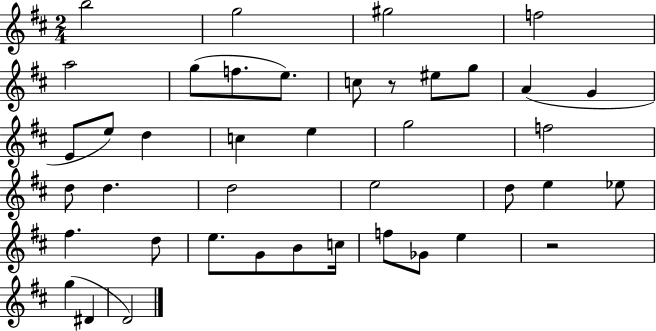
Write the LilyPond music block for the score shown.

{
  \clef treble
  \numericTimeSignature
  \time 2/4
  \key d \major
  b''2 | g''2 | gis''2 | f''2 | \break a''2 | g''8( f''8. e''8.) | c''8 r8 eis''8 g''8 | a'4( g'4 | \break e'8 e''8) d''4 | c''4 e''4 | g''2 | f''2 | \break d''8 d''4. | d''2 | e''2 | d''8 e''4 ees''8 | \break fis''4. d''8 | e''8. g'8 b'8 c''16 | f''8 ges'8 e''4 | r2 | \break g''4( dis'4 | d'2) | \bar "|."
}